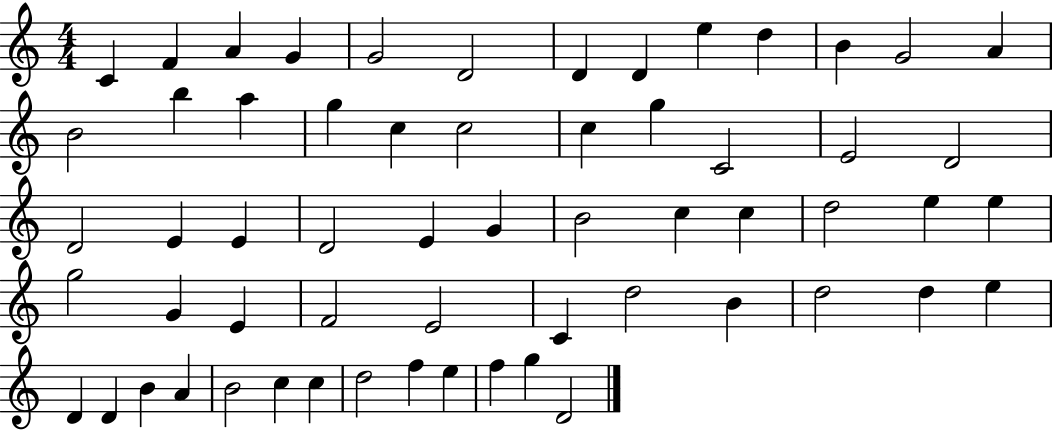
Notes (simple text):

C4/q F4/q A4/q G4/q G4/h D4/h D4/q D4/q E5/q D5/q B4/q G4/h A4/q B4/h B5/q A5/q G5/q C5/q C5/h C5/q G5/q C4/h E4/h D4/h D4/h E4/q E4/q D4/h E4/q G4/q B4/h C5/q C5/q D5/h E5/q E5/q G5/h G4/q E4/q F4/h E4/h C4/q D5/h B4/q D5/h D5/q E5/q D4/q D4/q B4/q A4/q B4/h C5/q C5/q D5/h F5/q E5/q F5/q G5/q D4/h